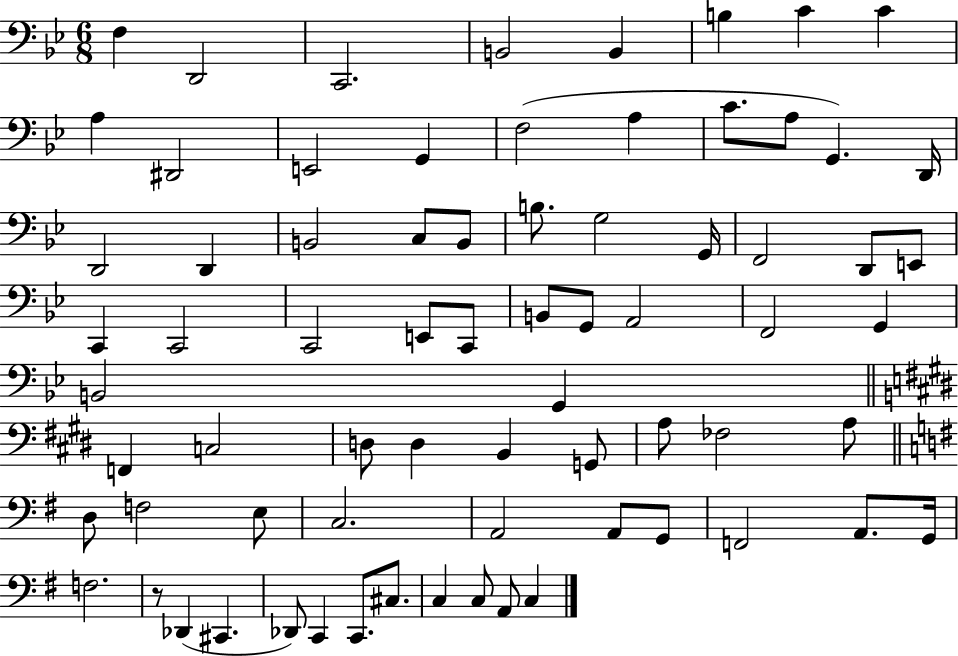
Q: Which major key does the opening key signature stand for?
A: Bb major